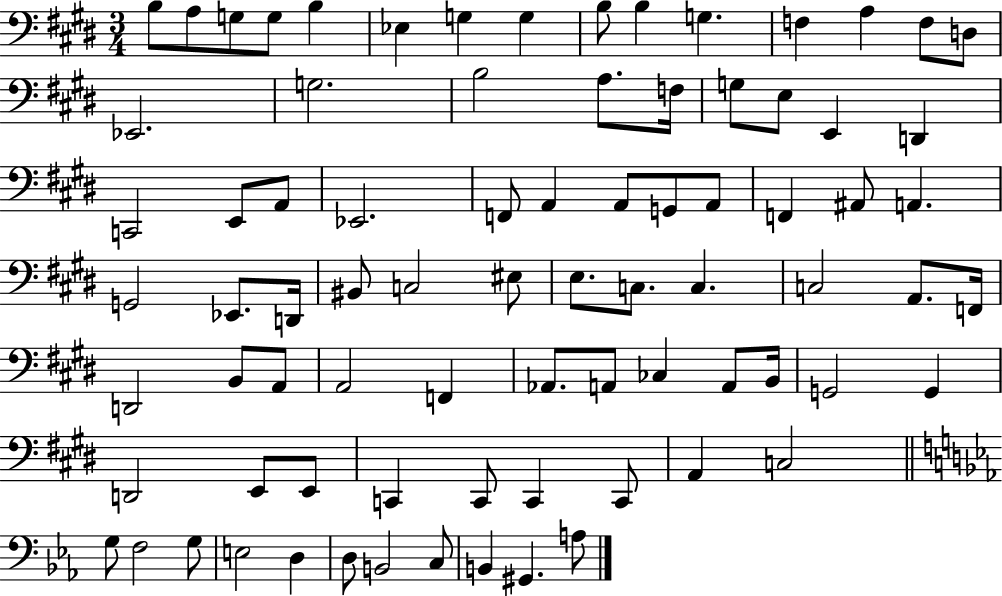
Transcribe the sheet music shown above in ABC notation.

X:1
T:
M:3/4
L:1/8
K:E clef=bass
B, A, =G, =G, B,2 | _E,2 =G,2 =G,2 | B, B,2 =G,3 | =F,2 A,2 =F, =D, |
_E,,6 | =G,6 | B,4 A,3/2 =F,/2 | =G, E, E,,2 =D,,2 |
=C,,4 E,, A,, | _E,,6 | =F,, A,,2 A,, =G,, A,, | =F,,2 ^A,, =A,,3 |
=G,,4 _E,,3/2 =D,,/2 | ^B,, =C,4 ^E, | E,3/2 =C,3/2 =C,3 | =C,4 A,,3/2 =F,,/2 |
=D,,4 B,, A,, | A,,4 =F,,2 | _A,,3/2 =A,, _C,2 =A,, B,,/2 | =G,,4 =G,,2 |
=D,,4 E,, E,, | =C,,2 =C,, =C,,2 =C,, | A,,2 =C,4 ||
K:Cm clef=bass
G, F,4 G, | =E,4 D,2 | D, =B,,4 C, | =B,,2 ^G,,3 =A, |]